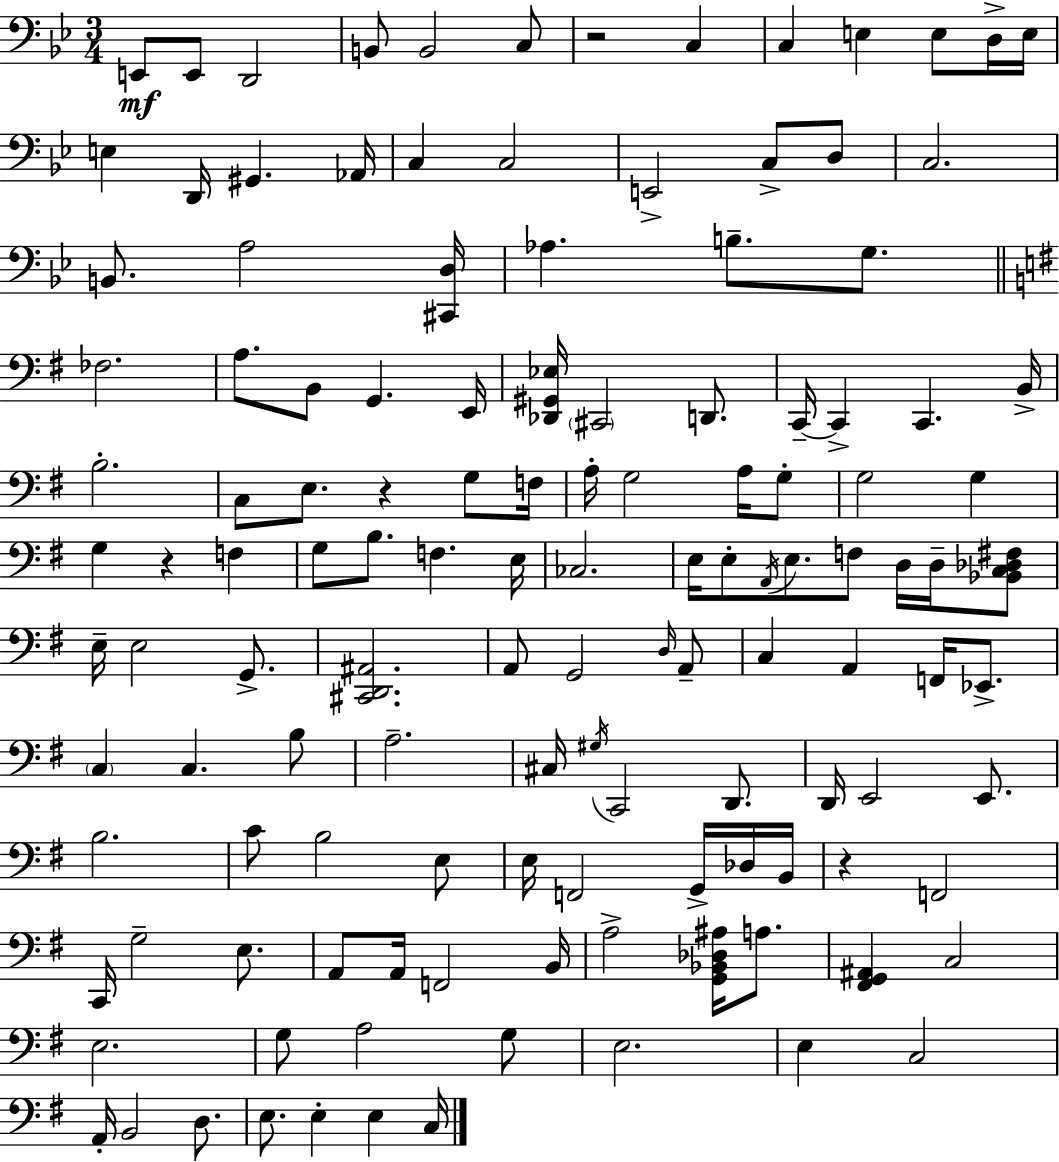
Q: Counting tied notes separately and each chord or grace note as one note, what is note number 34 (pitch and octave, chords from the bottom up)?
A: [Db2,G#2,Eb3]